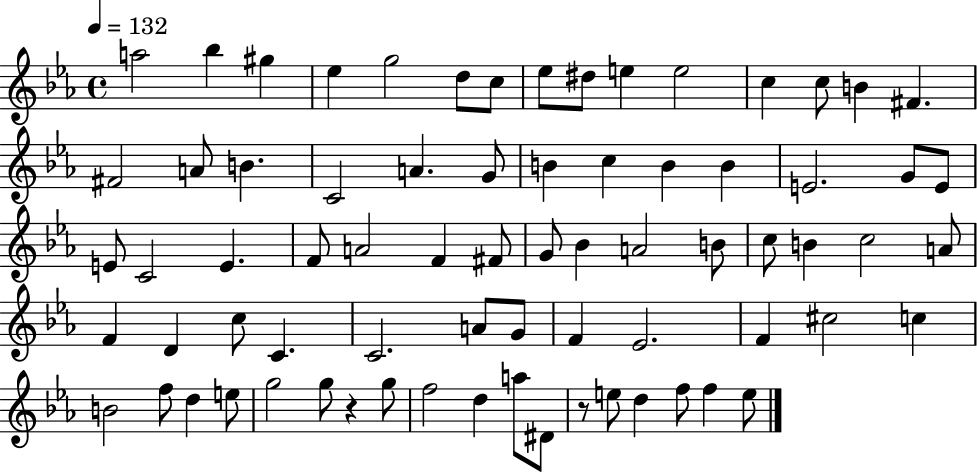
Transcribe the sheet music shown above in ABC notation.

X:1
T:
M:C
L:1/8
Q:1/4=132
K:Eb
=a4 b2 ^g2 | e2 g4 d c | e ^d =e2 =e4 | c2 c =B2 ^F3 |
^F4 =A =B3 | C4 =A3 G | =B2 c2 =B2 =B2 | =E6 G =E |
=E C4 =E3 | F =A4 F2 ^F | G B2 =A4 =B | c =B2 c4 =A |
F2 D2 c C3 | C6 =A G | F2 E6 | F2 ^c4 =c2 |
=B4 f d2 =e | g4 g z2 g | f4 d2 =a ^D | z =e d2 f f2 =e |]